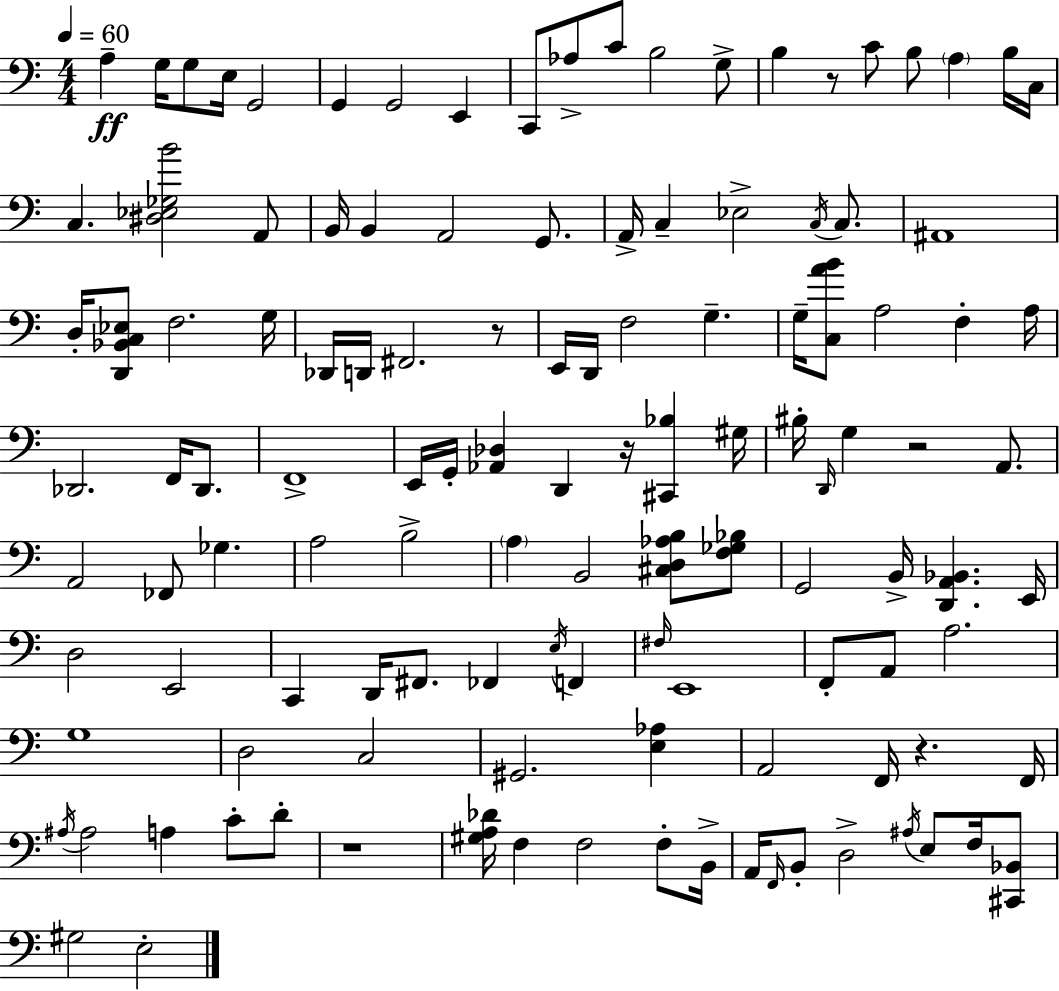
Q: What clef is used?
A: bass